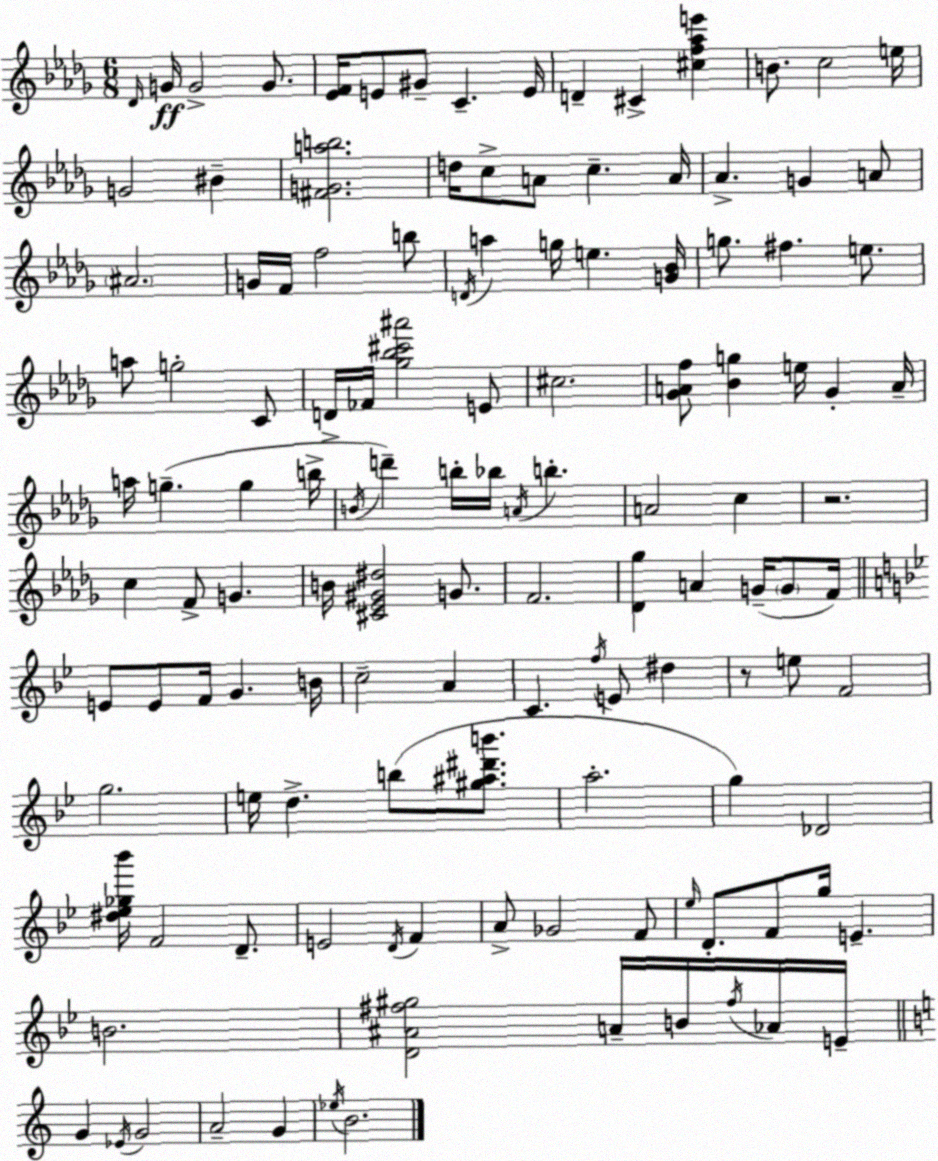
X:1
T:
M:6/8
L:1/8
K:Bbm
{D/2} !ff!=G/2 !accent!=G4 =G3/2 | [EF]/2 =E !tenuto!^G !tenuto!C3 =E/2 | !tenuto!=D2 !accent!^C2 [^cfa=e']2 | =B3/2 c4 =e/2 |
=G4 !tenuto!^B2 | [^F=G=a=b]6 | =d/2 !accent!c =A !tenuto!c3 =A/2 | !accent!A3 =G2 =A |
^A6 | =G/2 F/2 f4 =b | {/=D/2} =a2 =g/2 =e3 [=GB]/2 | =g3/2 ^f3 =e3/2 |
=a .=g4 C | !accent!=D/2 _F/2 [gb^c'^a']4 =E | ^c6 | [G=Af] [B=g]2 =e/2 ._G2 !tenuto!=A/2 |
=a/2 (!tenuto!=g3 =g2 !accent!=b/2 | {/=B/2} !tenuto!=d'2) .=b/2 _b/2 {/=A/2} .=b3 | =A4 c2 | z6 |
c2 !accent!F =G3 | =B/2 [^CE^G^d]4 =G3/2 | F6 | [Dg]2 =A2 (!tenuto!=G/2 =G F/2) ||
K:Bb
=E =E F/2 G3 =B/2 | !tenuto!c4 A2 | C3 {/f/2} =E ^d2 | z =e F4 |
g6 | =e/2 !accent!d3 (=b [^g^a^d'=b']3/2 | .a6 | g2) _D4 |
[^de_gb']/2 F4 !tenuto!=D3/2 | =E4 {/D/2} F2 | !accent!A _G4 F | {e/2} .D3/2 F g/2 !tenuto!=E3 |
=B6 | [D^A^f^g]4 !tenuto!=A/2 =B/2 {/^f/2} _A/2 !tenuto!=E/2 ||
K:C
G2 {/_E/2} G4 | !tenuto!A4 G2 | {/_e/2} B6 |]